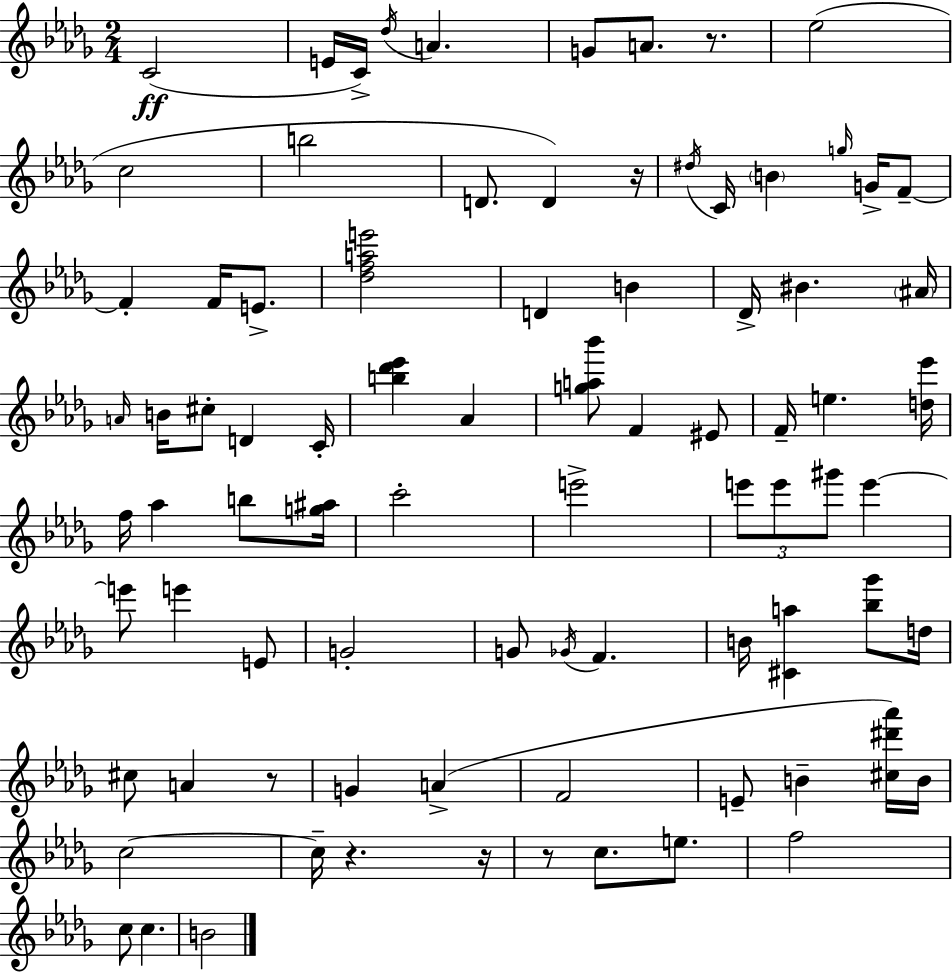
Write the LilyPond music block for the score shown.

{
  \clef treble
  \numericTimeSignature
  \time 2/4
  \key bes \minor
  c'2(\ff | e'16 c'16->) \acciaccatura { des''16 } a'4. | g'8 a'8. r8. | ees''2( | \break c''2 | b''2 | d'8. d'4) r16 | \acciaccatura { dis''16 } c'16 \parenthesize b'4 \grace { g''16 } g'16-> f'8--~ | \break f'4-. f'16 e'8.-> | <des'' f'' a'' e'''>2 | d'4 b'4 | des'16-> bis'4. \parenthesize ais'16 | \break \grace { a'16 } b'16 cis''8-. d'4 c'16-. | <b'' des''' ees'''>4 aes'4 | <g'' a'' bes'''>8 f'4 eis'8 | f'16-- e''4. <d'' ees'''>16 | \break f''16 aes''4 b''8 <g'' ais''>16 | c'''2-. | e'''2-> | \tuplet 3/2 { e'''8 e'''8 gis'''8 } e'''4~ | \break e'''8 e'''4 e'8 | g'2-. | g'8 \acciaccatura { ges'16 } f'4. | b'16 <cis' a''>4 <bes'' ges'''>8 d''16 | \break cis''8 a'4 r8 | g'4 a'4->( | f'2 | e'8-- b'4-- <cis'' dis''' aes'''>16) b'16 | \break c''2~ | c''16-- r4. r16 | r8 c''8. e''8. | f''2 | \break c''8 c''4. | b'2 | \bar "|."
}